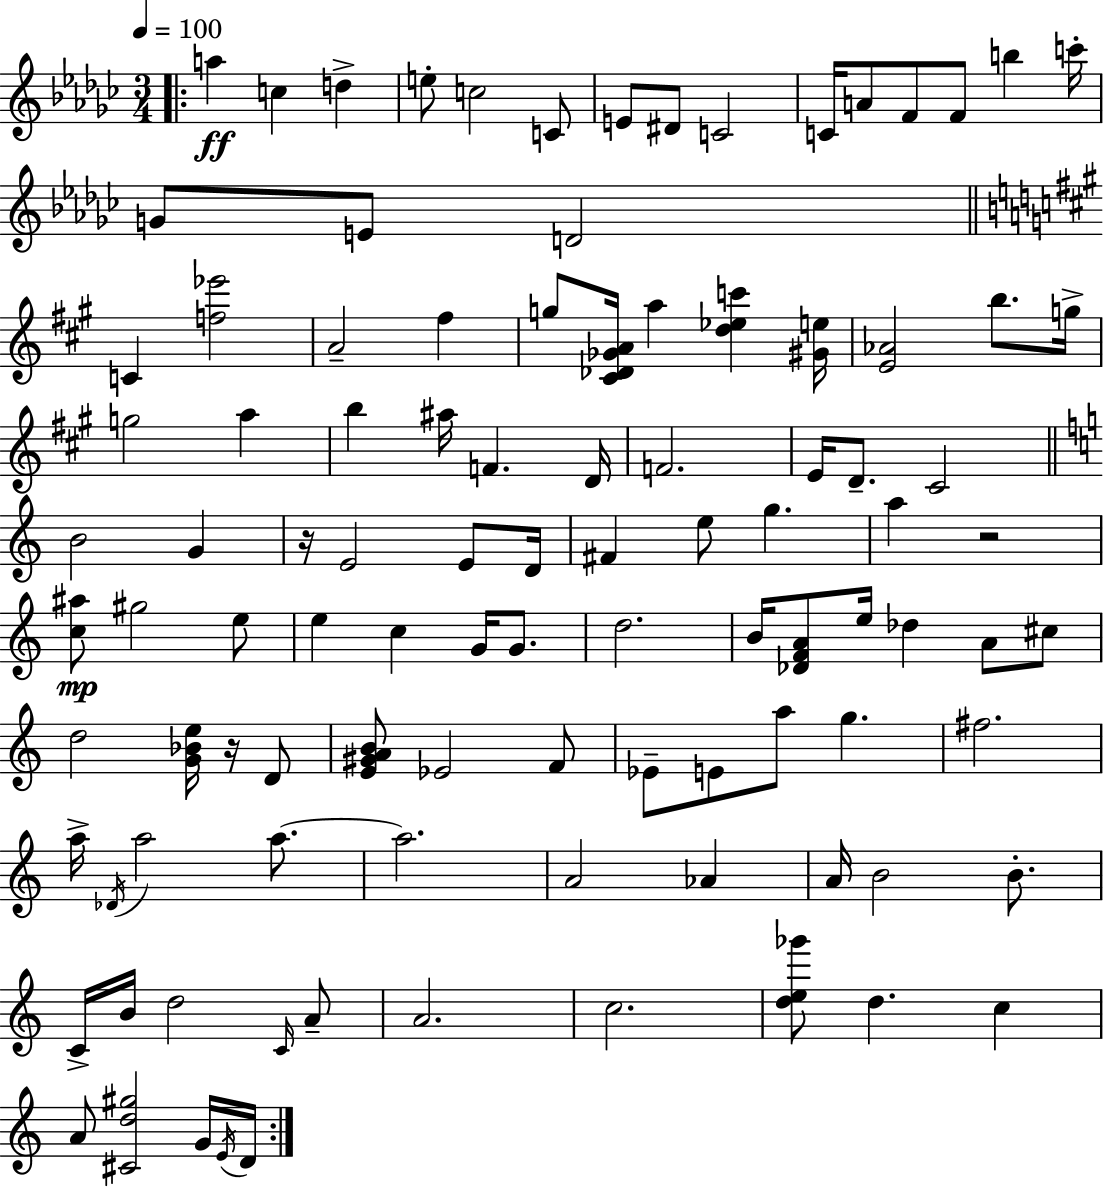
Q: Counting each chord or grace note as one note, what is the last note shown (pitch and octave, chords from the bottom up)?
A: D4